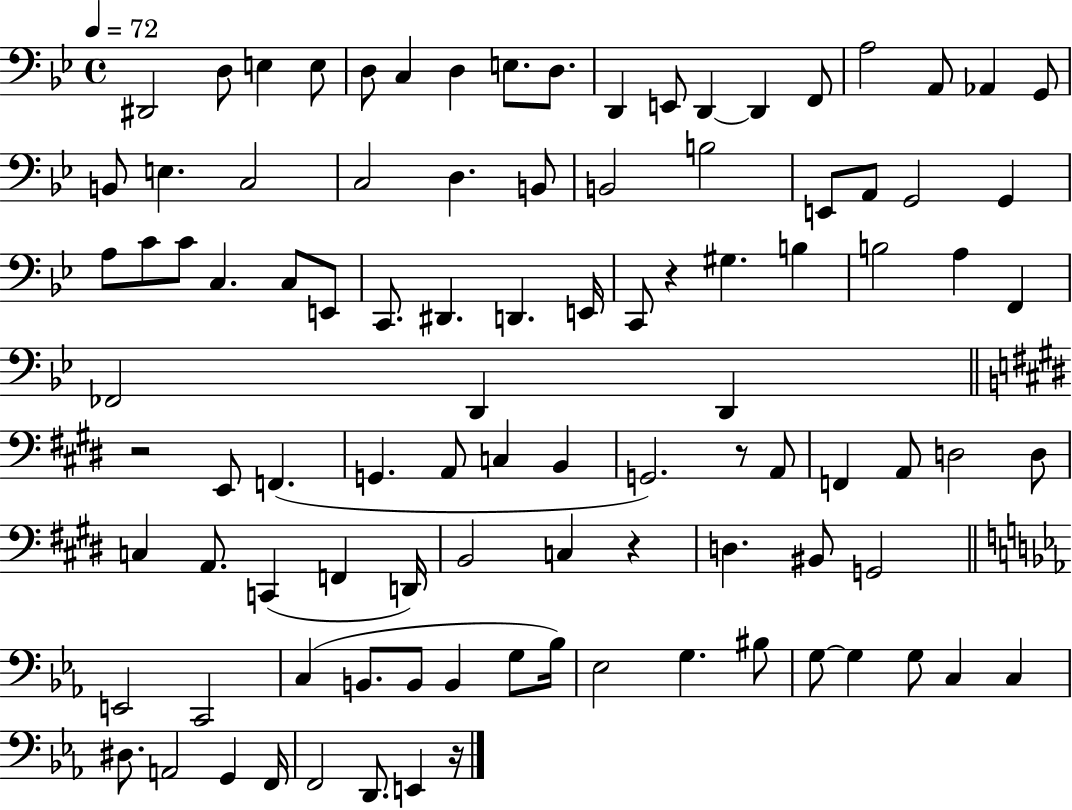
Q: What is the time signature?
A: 4/4